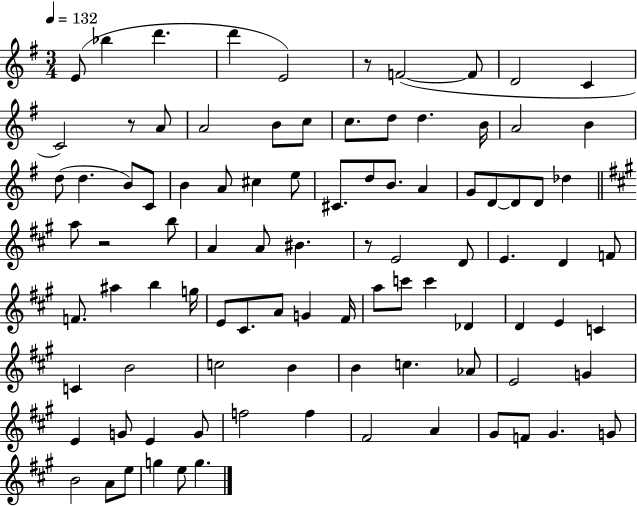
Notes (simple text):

E4/e Bb5/q D6/q. D6/q E4/h R/e F4/h F4/e D4/h C4/q C4/h R/e A4/e A4/h B4/e C5/e C5/e. D5/e D5/q. B4/s A4/h B4/q D5/e D5/q. B4/e C4/e B4/q A4/e C#5/q E5/e C#4/e. D5/e B4/e. A4/q G4/e D4/e D4/e D4/e Db5/q A5/e R/h B5/e A4/q A4/e B#4/q. R/e E4/h D4/e E4/q. D4/q F4/e F4/e. A#5/q B5/q G5/s E4/e C#4/e. A4/e G4/q F#4/s A5/e C6/e C6/q Db4/q D4/q E4/q C4/q C4/q B4/h C5/h B4/q B4/q C5/q. Ab4/e E4/h G4/q E4/q G4/e E4/q G4/e F5/h F5/q F#4/h A4/q G#4/e F4/e G#4/q. G4/e B4/h A4/e E5/e G5/q E5/e G5/q.